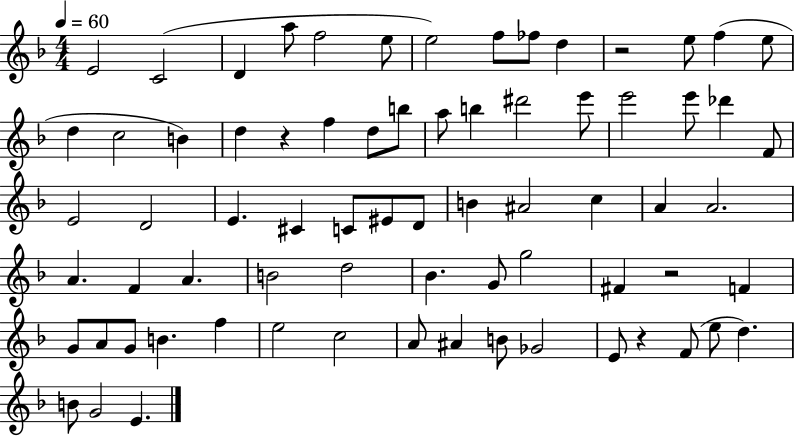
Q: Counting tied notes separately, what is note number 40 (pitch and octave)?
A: A4